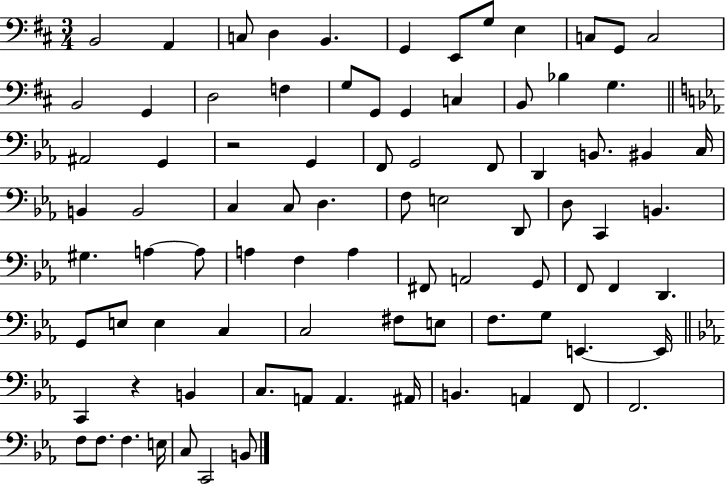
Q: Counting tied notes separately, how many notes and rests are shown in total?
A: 86